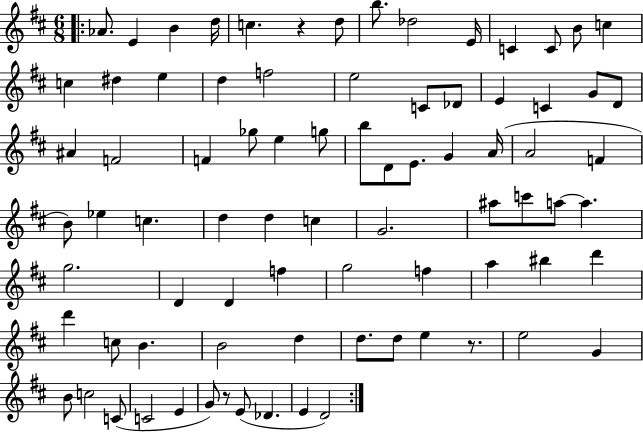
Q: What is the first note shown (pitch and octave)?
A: Ab4